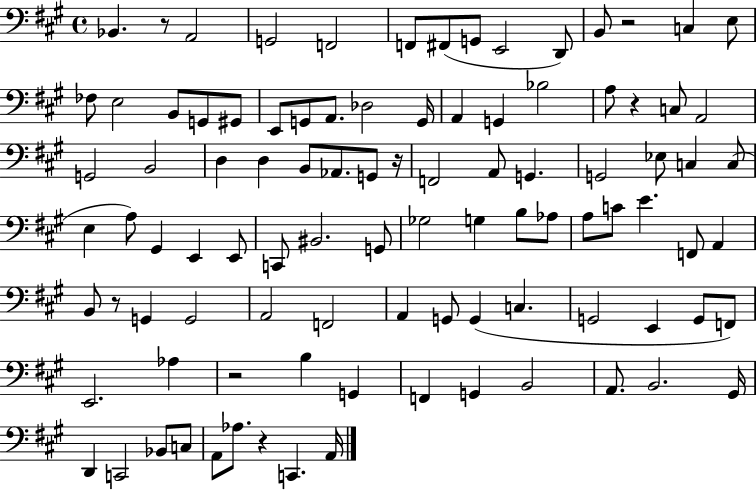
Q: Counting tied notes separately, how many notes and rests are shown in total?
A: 97